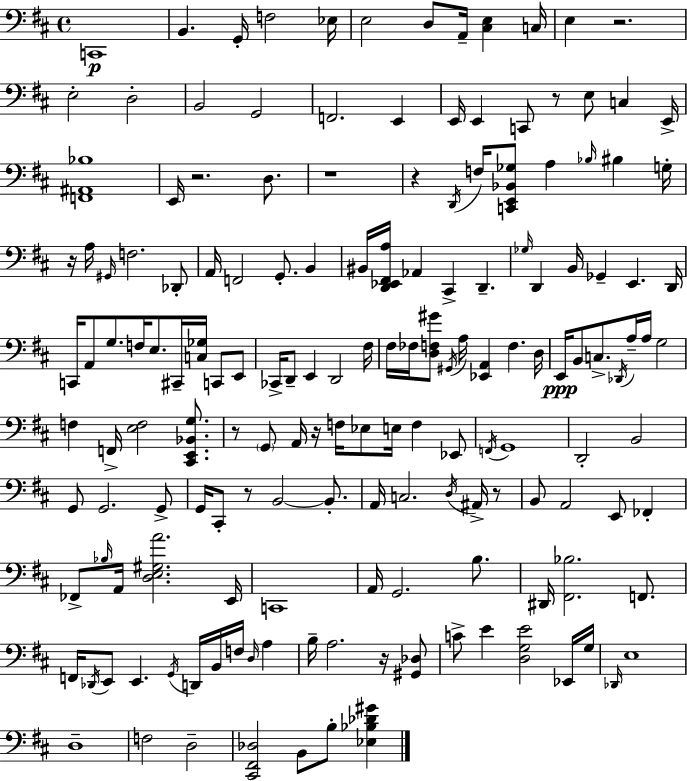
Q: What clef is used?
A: bass